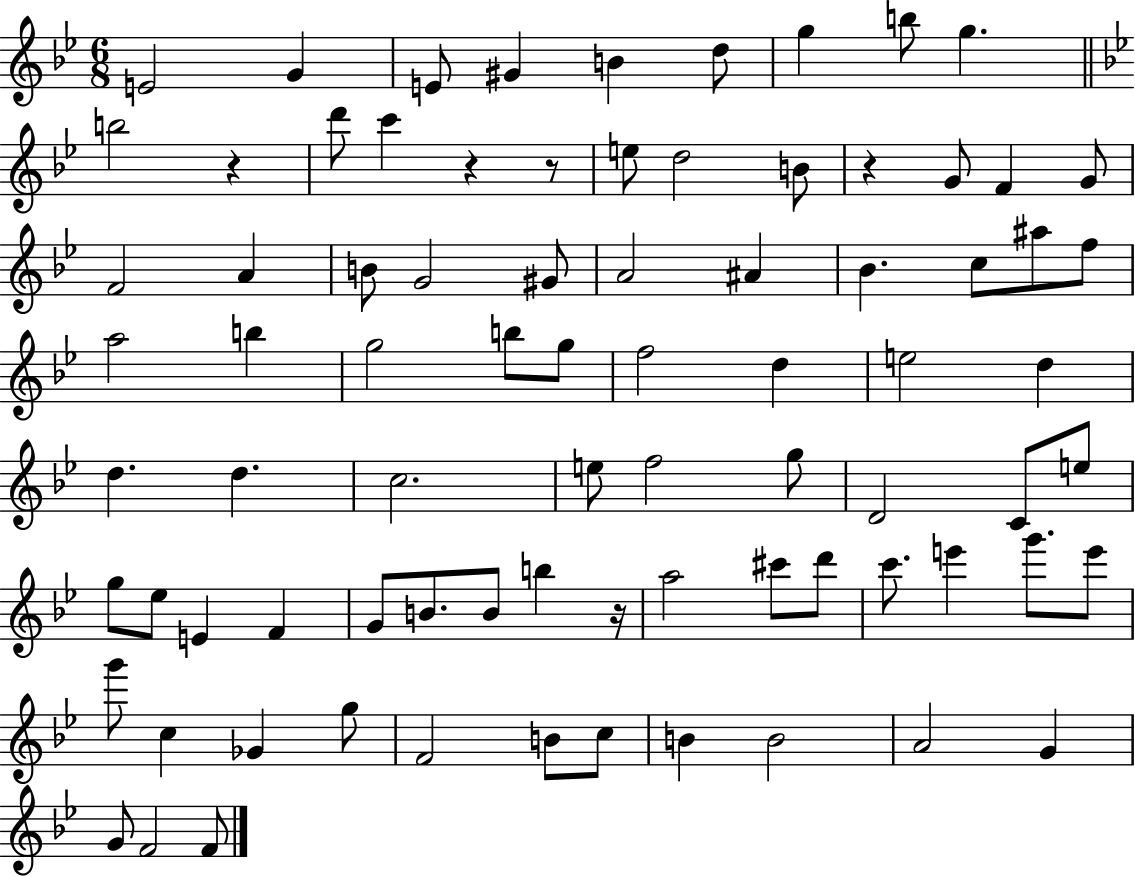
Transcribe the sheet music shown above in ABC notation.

X:1
T:
M:6/8
L:1/8
K:Bb
=E4 G2 | =E ^G2 =B2 d | g2 =b g3 ||
K:Bb
=b4 z2 | d' c'2 z2 z | =e d4 =B | z2 G F2 G |
F4 A2 | =B G4 ^G | A4 ^A2 | B3 c ^a f |
a4 =b2 | g4 =b g | f4 d2 | =e4 d2 |
d3 d3 | c6 | =e f4 g | D4 C =e |
g e =E2 F2 | G =B3/2 =B =b2 z/2 | a4 ^c' d' | c'3/2 =e'2 g'3/2 =e' |
g' c2 _G2 =g | F4 =B c | =B2 =B4 | A4 G2 |
G F4 F |]